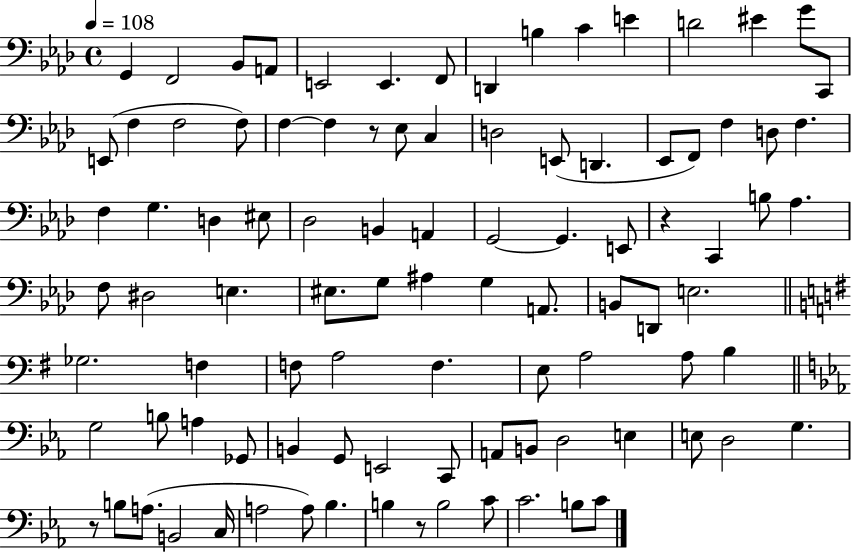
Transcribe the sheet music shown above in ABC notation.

X:1
T:
M:C
L:1/8
Q:1/4=108
K:Ab clef=bass
G,,2 F,,4 B,, =A,, | =E,,4 =E,,3 F,, | =D,,2 =B,2 C2 =E2 | =D4 ^E2 G C,, |
(=E,, F,2 F,4 F,) | F,2- F,2 z E, C,2 | =D,4 (=E,, =D,,3 | E,, F,,) F,2 =D, F,3 |
F,2 G,3 =D,2 ^E, | D,4 =B,,2 =A,,2 | G,,4- G,,3 =E,, | z2 C,,2 =B, A,3 |
F, ^D,4 =E,3 | ^E,3/2 G, ^A,2 G,2 =A,,3/2 | =B,, =D,, =E,6 ||
K:G clef=bass
_G,6 =F,2 | =F, A,4 =F,3 | E, A,4 A, B,2 ||
K:Eb clef=bass
G,4 =B, =A,2 _G,, | =B,,2 G,, =E,,4 C,, | =A,, =B,, D,4 =E,2 | =E, D,4 G,3 |
z =B, (=A,3/2 =B,,4 C,/2 | =A,4 =A,) B,3 | =B,2 z =B,4 C | C6 =B, C |]